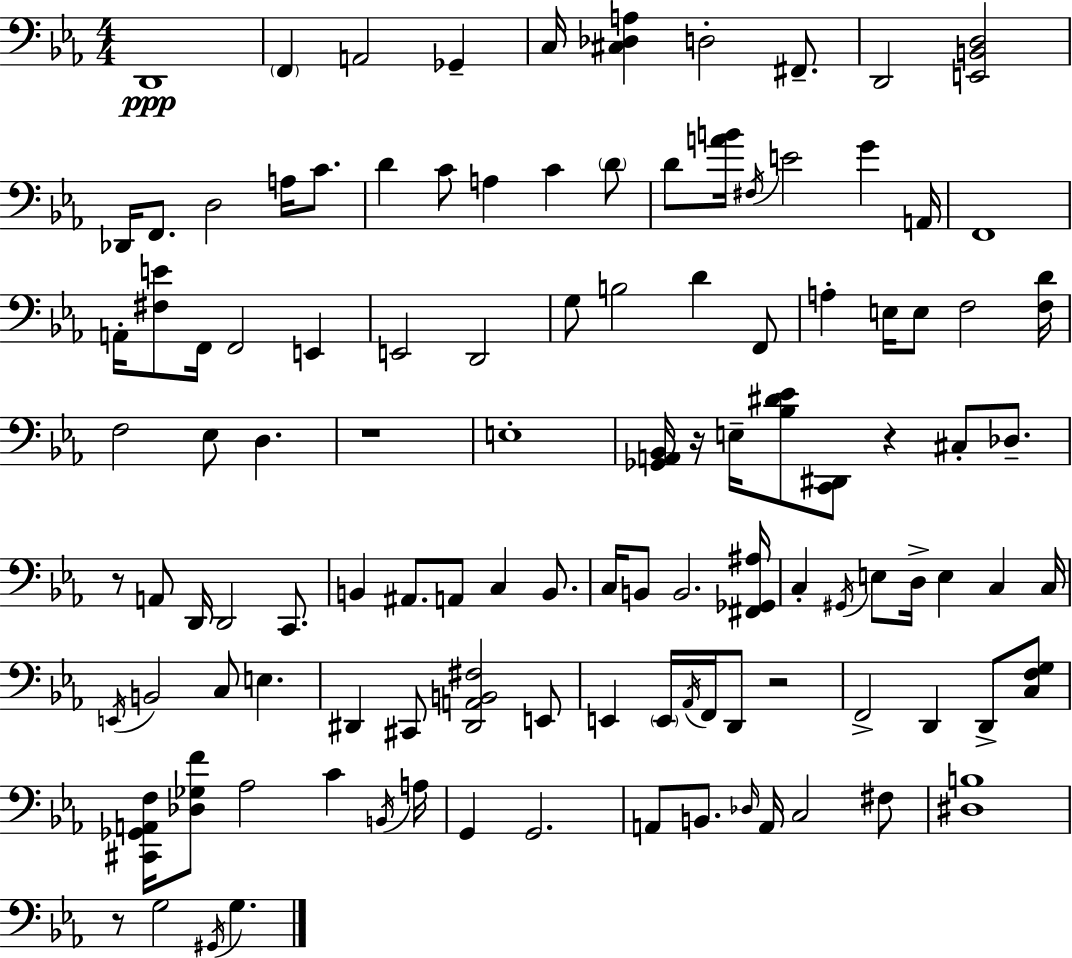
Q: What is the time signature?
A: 4/4